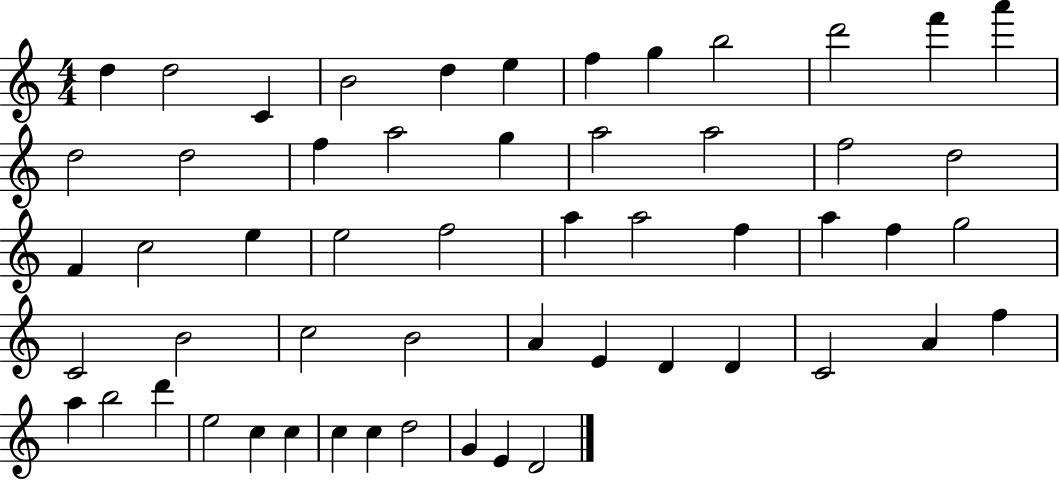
D5/q D5/h C4/q B4/h D5/q E5/q F5/q G5/q B5/h D6/h F6/q A6/q D5/h D5/h F5/q A5/h G5/q A5/h A5/h F5/h D5/h F4/q C5/h E5/q E5/h F5/h A5/q A5/h F5/q A5/q F5/q G5/h C4/h B4/h C5/h B4/h A4/q E4/q D4/q D4/q C4/h A4/q F5/q A5/q B5/h D6/q E5/h C5/q C5/q C5/q C5/q D5/h G4/q E4/q D4/h